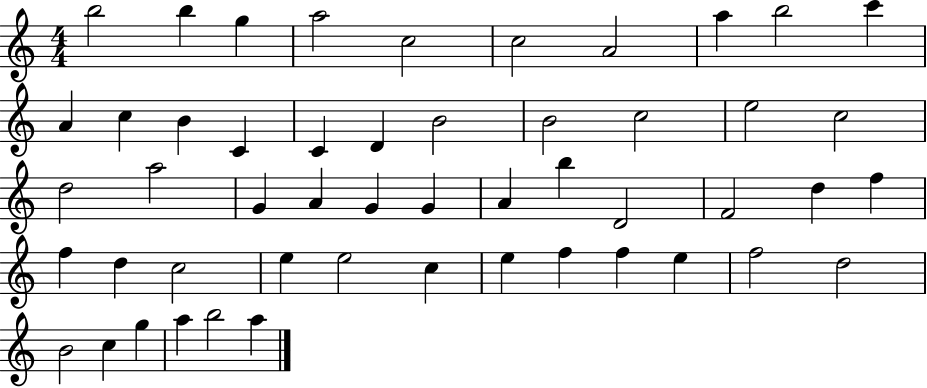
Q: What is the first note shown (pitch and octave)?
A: B5